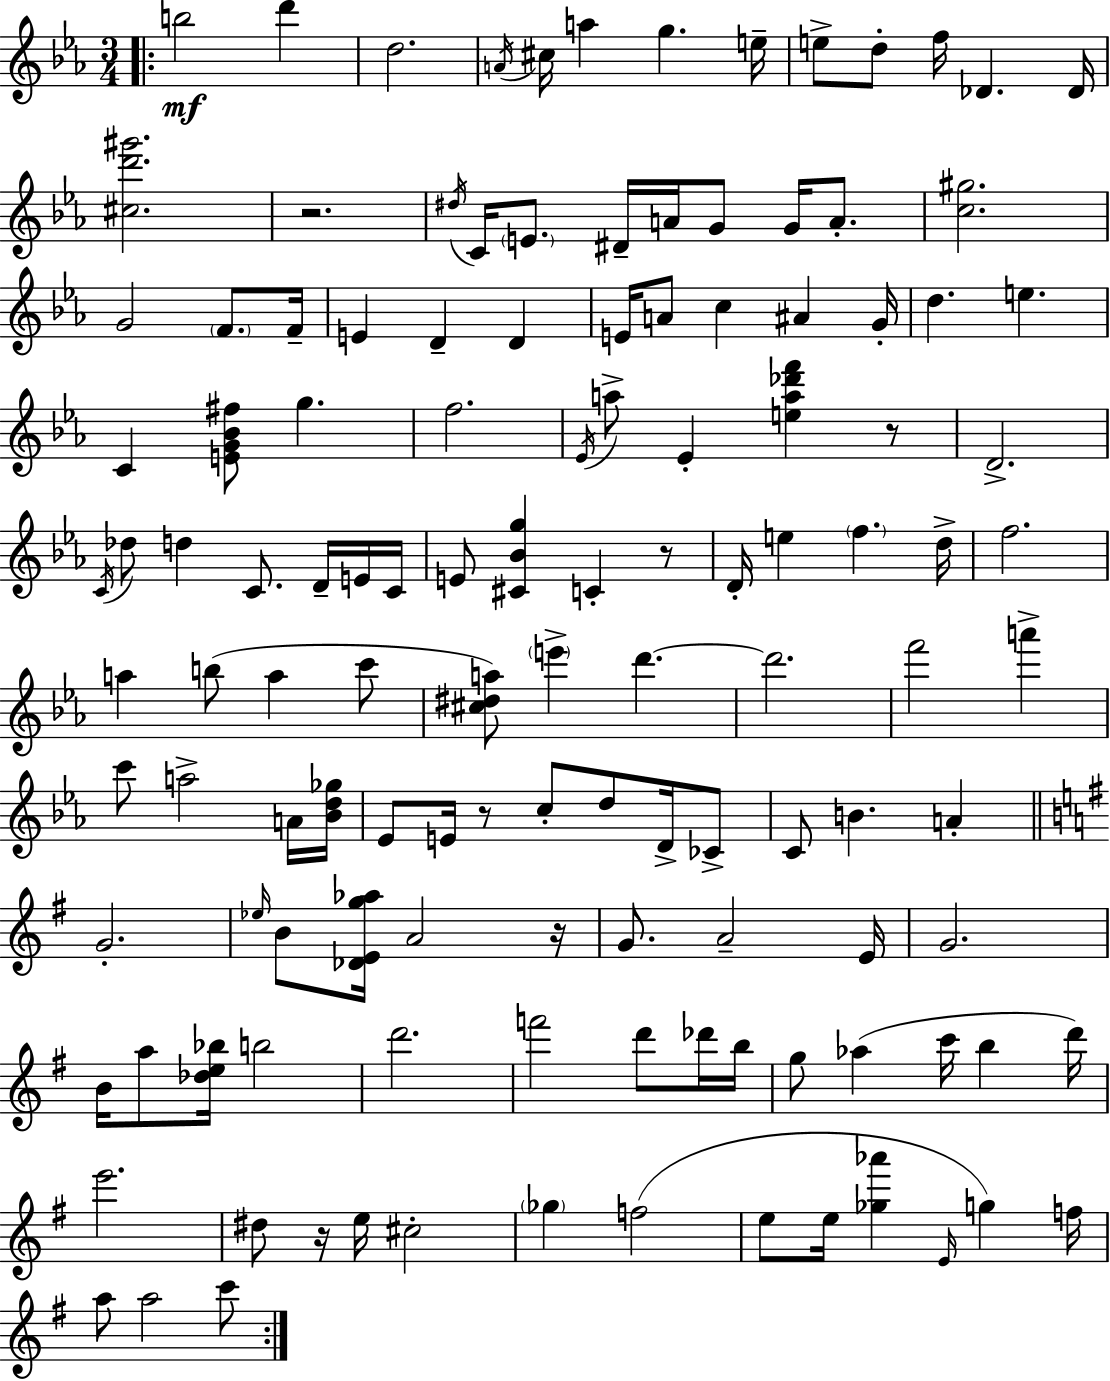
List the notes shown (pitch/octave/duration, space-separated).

B5/h D6/q D5/h. {A4/s} C#5/s A5/q G5/q. E5/s E5/e D5/e F5/s Db4/q. Db4/s [C#5,D6,G#6]/h. R/h. {D#5/s} C4/s E4/e. D#4/s A4/s G4/e G4/s A4/e. [C5,G#5]/h. G4/h F4/e. F4/s E4/q D4/q D4/q E4/s A4/e C5/q A#4/q G4/s D5/q. E5/q. C4/q [E4,G4,Bb4,F#5]/e G5/q. F5/h. {Eb4/s} A5/e Eb4/q [E5,A5,Db6,F6]/q R/e D4/h. {C4/s} Db5/e D5/q C4/e. D4/s E4/s C4/s E4/e [C#4,Bb4,G5]/q C4/q R/e D4/s E5/q F5/q. D5/s F5/h. A5/q B5/e A5/q C6/e [C#5,D#5,A5]/e E6/q D6/q. D6/h. F6/h A6/q C6/e A5/h A4/s [Bb4,D5,Gb5]/s Eb4/e E4/s R/e C5/e D5/e D4/s Cb4/e C4/e B4/q. A4/q G4/h. {Eb5/s} B4/e [Db4,E4,G5,Ab5]/s A4/h R/s G4/e. A4/h E4/s G4/h. B4/s A5/e [Db5,E5,Bb5]/s B5/h D6/h. F6/h D6/e Db6/s B5/s G5/e Ab5/q C6/s B5/q D6/s E6/h. D#5/e R/s E5/s C#5/h Gb5/q F5/h E5/e E5/s [Gb5,Ab6]/q {E4/s} G5/q F5/s A5/e A5/h C6/e